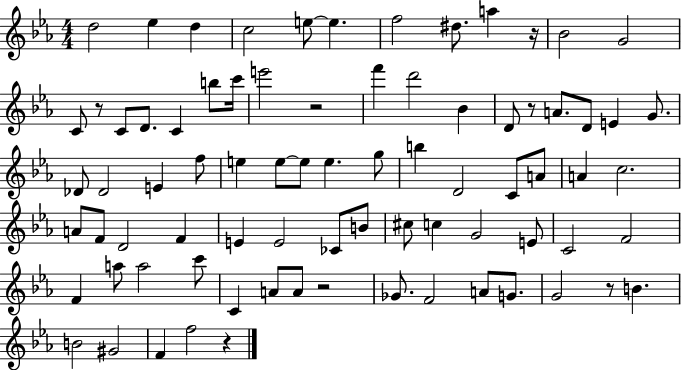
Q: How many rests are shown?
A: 7